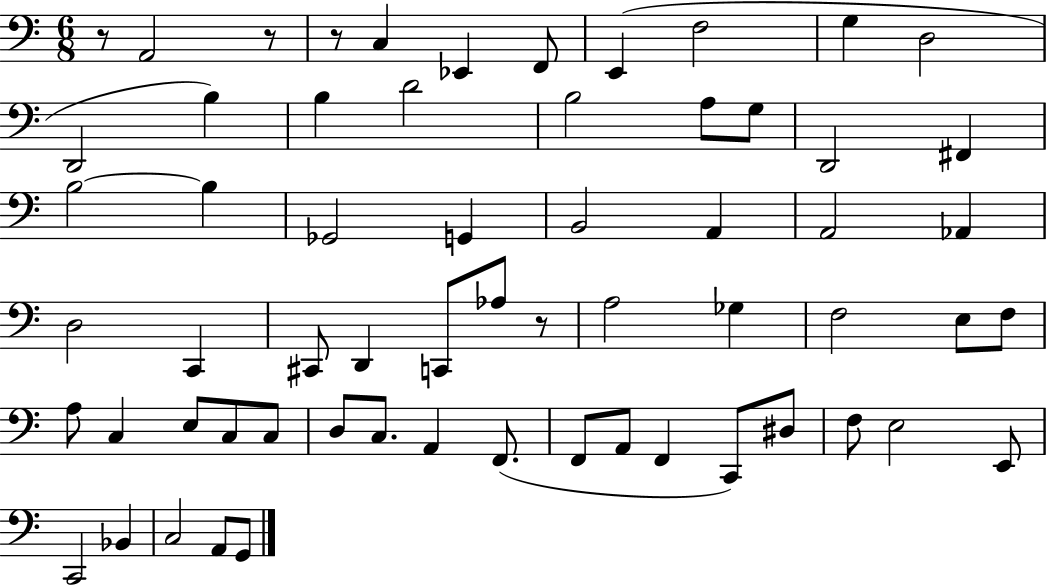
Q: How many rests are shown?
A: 4